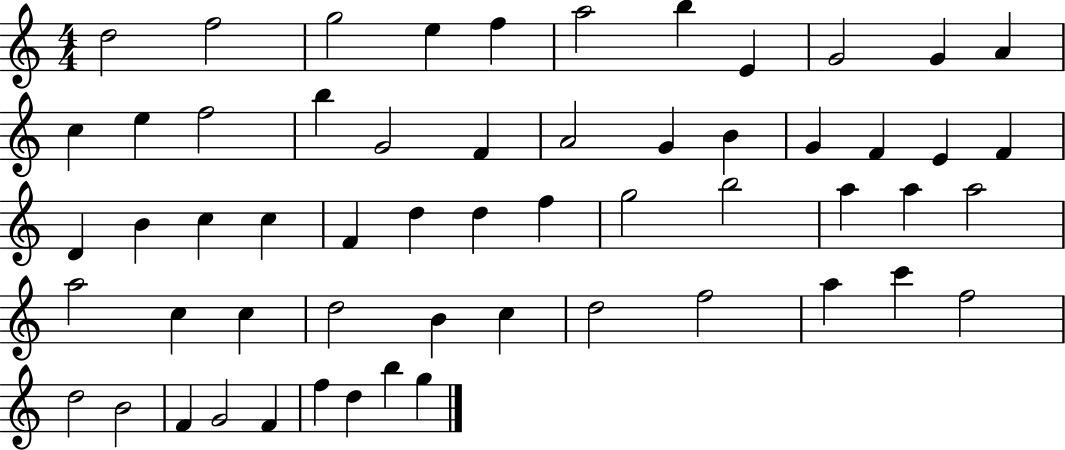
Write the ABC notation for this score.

X:1
T:
M:4/4
L:1/8
K:C
d4 f4 | g4 e2 f2 | a4 b2 E2 | G4 G2 A2 |
c2 e2 f4 | b2 G4 F2 | A4 G2 B2 | G2 F2 E2 F2 |
D2 B2 c2 c2 | F2 d2 d2 f2 | g4 b4 | a2 a2 a4 |
a4 c2 c2 | d4 B2 c2 | d4 f4 | a2 c'2 f4 |
d4 B4 | F2 G4 F2 | f2 d2 b2 g2 |]